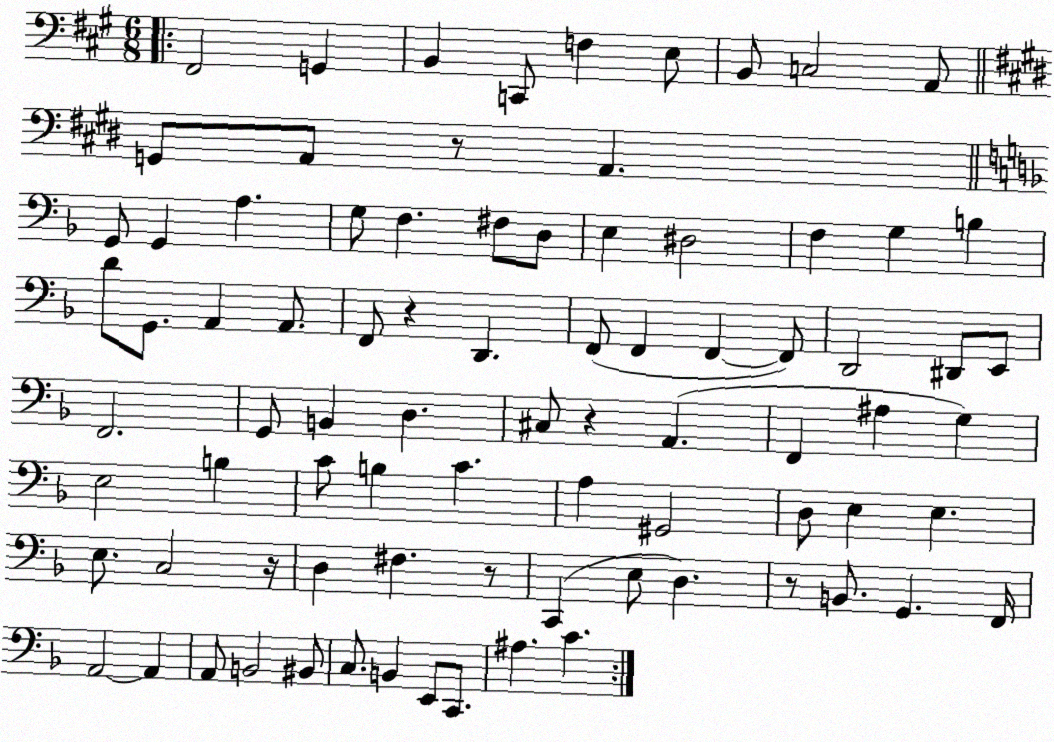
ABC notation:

X:1
T:
M:6/8
L:1/8
K:A clef=bass
|: F,,4 =G,,2 | B,,2 =C,, =F,2 E, | B,, =C,4 A,, ||
K:E clef=bass
=G,, A,, z A,,3 ||
K:F clef=bass
G,, G,,2 A,3 | G, F,3 ^F, D, | E,2 ^D,4 | F,2 G,2 =B,2 |
D G,,3/2 A,,2 A,,3/2 | F,, z2 D,,3 | (F,, F,,2 F,,2- F,,) | D,,4 ^D,, E,, |
F,,6 | G,, =B,,2 D,3 | ^C, z2 (A,,3 | F,,2 ^A,2 G,2) |
E,4 =B,2 | C =B,2 C3 | A,2 ^G,,4 | D, E,2 E,3 |
E,3/2 C,4 z/2 | D,2 ^F,3 z | (C,,2 E, D,3) | z =B,,3/2 G,,3 F,,/2 |
A,,4- A,,2 | A,, =B,,4 ^B,, | C,3/2 =B,,2 E,, C,,3/2 | ^A,3 C3 :|